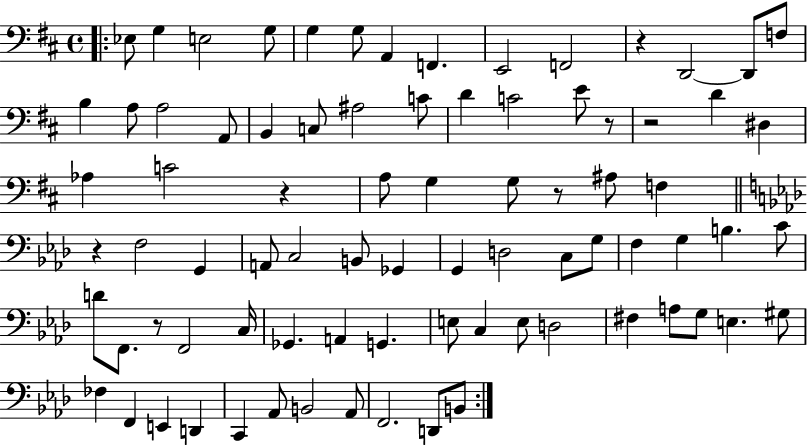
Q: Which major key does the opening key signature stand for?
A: D major